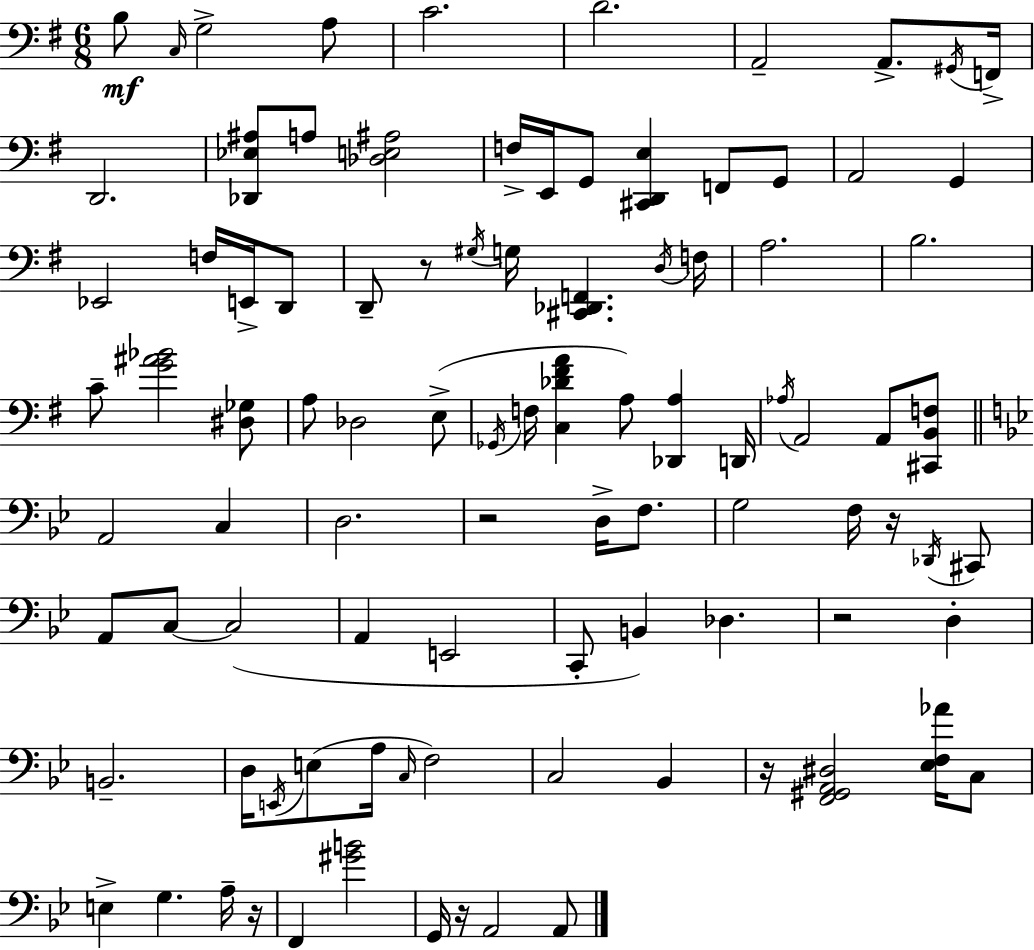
B3/e {C3/s} G3/h A3/e C4/h. D4/h. A2/h A2/e. {G#2/s} F2/s D2/h. [Db2,Eb3,A#3]/e A3/e [Db3,E3,A#3]/h F3/s E2/s G2/e [C#2,D2,E3]/q F2/e G2/e A2/h G2/q Eb2/h F3/s E2/s D2/e D2/e R/e {G#3/s} G3/s [C#2,Db2,F2]/q. {D3/s} F3/s A3/h. B3/h. C4/e [G4,A#4,Bb4]/h [D#3,Gb3]/e A3/e Db3/h E3/e {Gb2/s} F3/s [C3,Db4,F#4,A4]/q A3/e [Db2,A3]/q D2/s {Ab3/s} A2/h A2/e [C#2,B2,F3]/e A2/h C3/q D3/h. R/h D3/s F3/e. G3/h F3/s R/s {Db2/s} C#2/e A2/e C3/e C3/h A2/q E2/h C2/e B2/q Db3/q. R/h D3/q B2/h. D3/s {E2/s} E3/e A3/s {C3/s} F3/h C3/h Bb2/q R/s [F2,G#2,A2,D#3]/h [Eb3,F3,Ab4]/s C3/e E3/q G3/q. A3/s R/s F2/q [G#4,B4]/h G2/s R/s A2/h A2/e